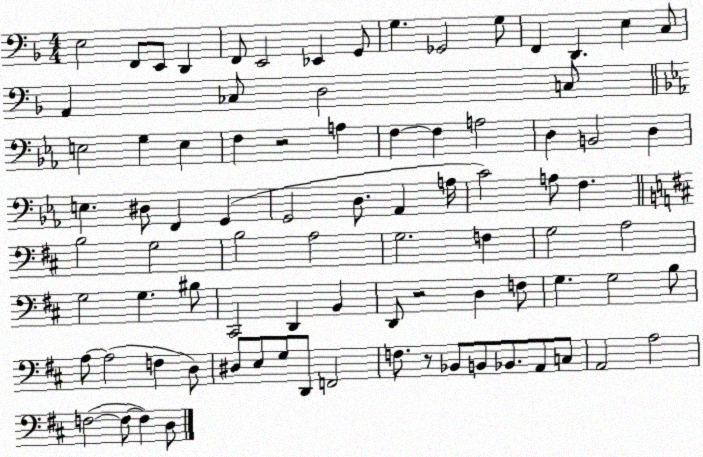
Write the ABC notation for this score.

X:1
T:
M:4/4
L:1/8
K:F clef=bass
E,4 F,, E,, D,,2 | F,, E,,4 _E,,2 G,, | G,3 _G,,4 =G, | F,,2 D,,3 E,2 C, |
A,,2 _C, D,4 =C, ||
K:Eb clef=bass
=E,4 G,2 =E,2 | F,2 z4 =A,2 | F,2- F,2 =A,4 | D,2 =B,,4 D,2 |
=E,3 ^D, F,,2 (G,,2 | G,,4 D,3/2 A,,2 =A,/2 | C4) =A, F,3 ||
K:D clef=bass
B,4 G,4 | B,4 A,4 | G,6 =F,2 | G,4 A,4 |
G,4 G,3 ^B, | C,,4 D,,2 B,,2 | D,, z4 D,2 =F, | G,3 G,4 B, |
A,- (A,4 =F,2 D,) | ^D, E, G, =D,, =F,,4 | =F,3/2 z _B,, =B,, _B,,3/2 A,, =C, | A,,4 A,4 |
(=F,4- =F,- =F,2) D, |]